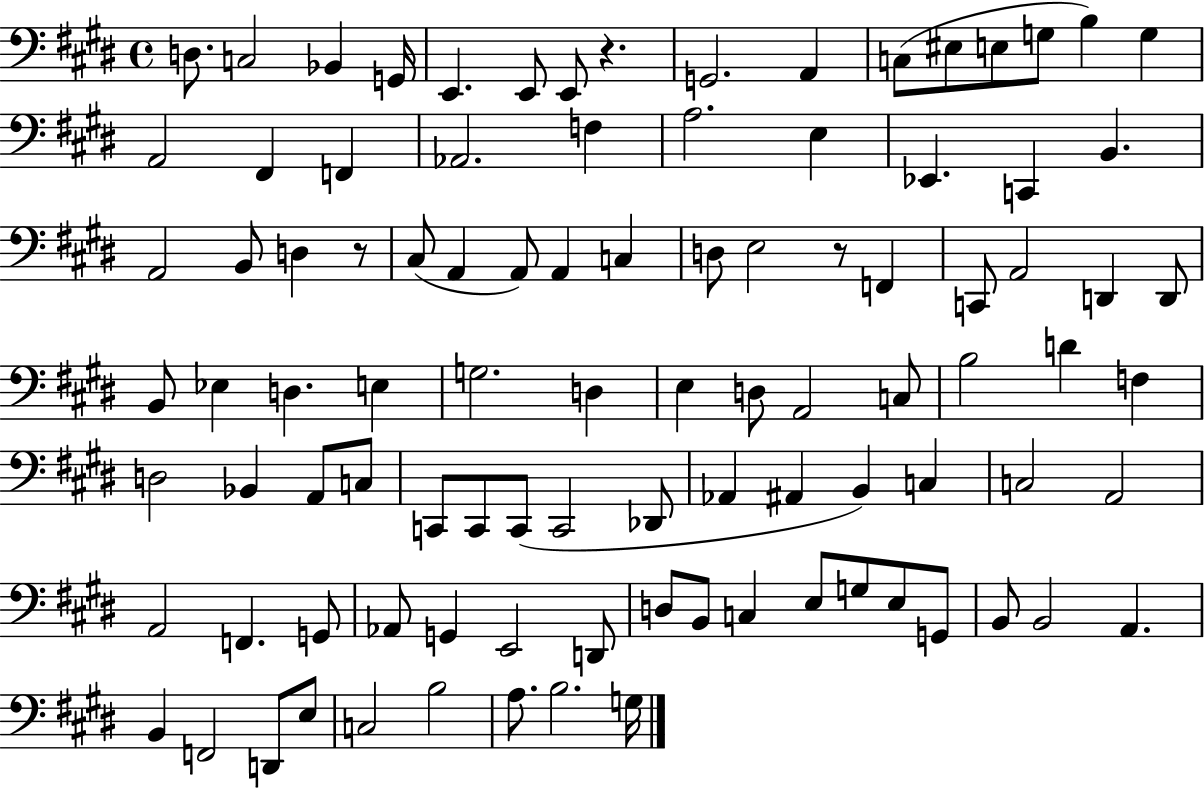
{
  \clef bass
  \time 4/4
  \defaultTimeSignature
  \key e \major
  d8. c2 bes,4 g,16 | e,4. e,8 e,8 r4. | g,2. a,4 | c8( eis8 e8 g8 b4) g4 | \break a,2 fis,4 f,4 | aes,2. f4 | a2. e4 | ees,4. c,4 b,4. | \break a,2 b,8 d4 r8 | cis8( a,4 a,8) a,4 c4 | d8 e2 r8 f,4 | c,8 a,2 d,4 d,8 | \break b,8 ees4 d4. e4 | g2. d4 | e4 d8 a,2 c8 | b2 d'4 f4 | \break d2 bes,4 a,8 c8 | c,8 c,8 c,8( c,2 des,8 | aes,4 ais,4 b,4) c4 | c2 a,2 | \break a,2 f,4. g,8 | aes,8 g,4 e,2 d,8 | d8 b,8 c4 e8 g8 e8 g,8 | b,8 b,2 a,4. | \break b,4 f,2 d,8 e8 | c2 b2 | a8. b2. g16 | \bar "|."
}